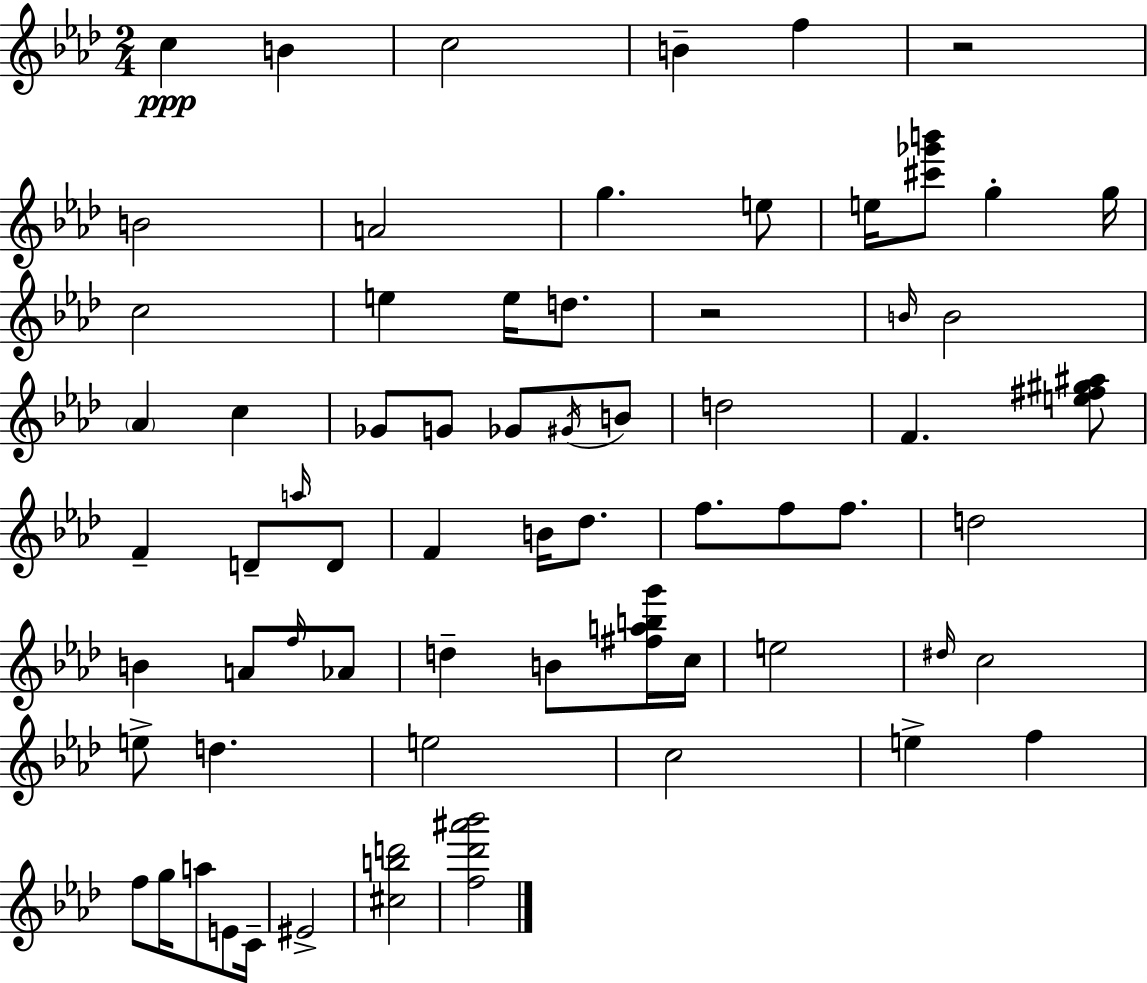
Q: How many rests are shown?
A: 2